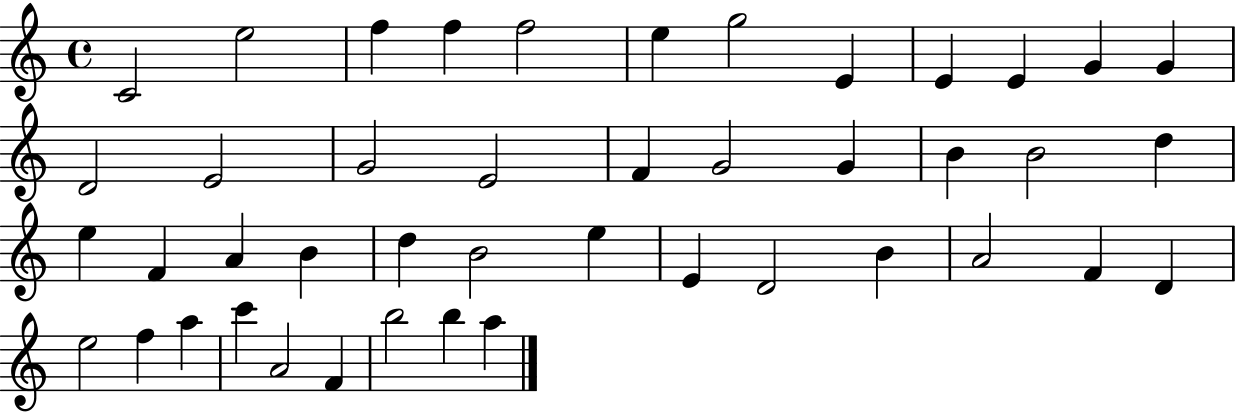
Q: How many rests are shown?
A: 0